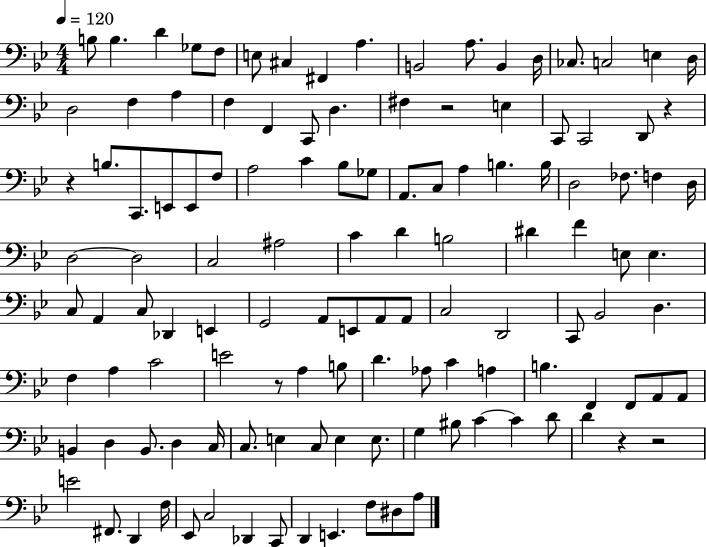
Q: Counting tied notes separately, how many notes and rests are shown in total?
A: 123